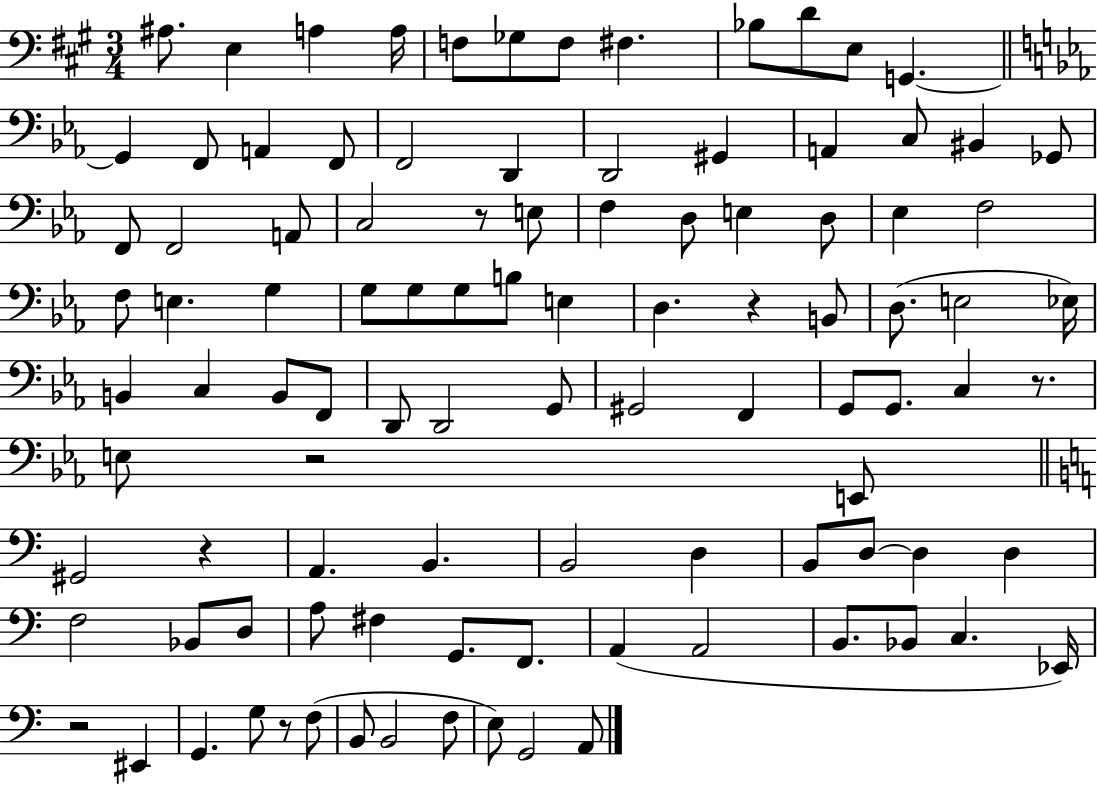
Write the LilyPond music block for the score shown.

{
  \clef bass
  \numericTimeSignature
  \time 3/4
  \key a \major
  ais8. e4 a4 a16 | f8 ges8 f8 fis4. | bes8 d'8 e8 g,4.~ | \bar "||" \break \key ees \major g,4 f,8 a,4 f,8 | f,2 d,4 | d,2 gis,4 | a,4 c8 bis,4 ges,8 | \break f,8 f,2 a,8 | c2 r8 e8 | f4 d8 e4 d8 | ees4 f2 | \break f8 e4. g4 | g8 g8 g8 b8 e4 | d4. r4 b,8 | d8.( e2 ees16) | \break b,4 c4 b,8 f,8 | d,8 d,2 g,8 | gis,2 f,4 | g,8 g,8. c4 r8. | \break e8 r2 e,8 | \bar "||" \break \key c \major gis,2 r4 | a,4. b,4. | b,2 d4 | b,8 d8~ d4 d4 | \break f2 bes,8 d8 | a8 fis4 g,8. f,8. | a,4( a,2 | b,8. bes,8 c4. ees,16) | \break r2 eis,4 | g,4. g8 r8 f8( | b,8 b,2 f8 | e8) g,2 a,8 | \break \bar "|."
}